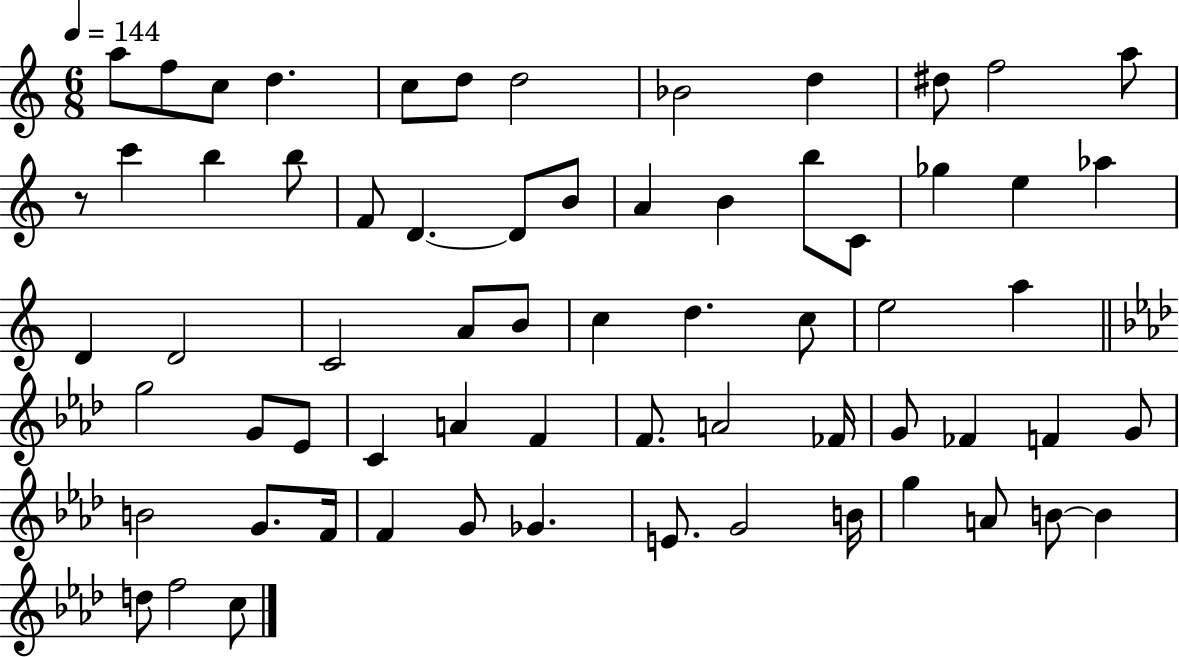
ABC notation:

X:1
T:
M:6/8
L:1/8
Q:1/4=144
K:C
a f c d3 | c d d4 | _B4 d2 | ^d f4 a |
z c'2 b2 b | F D3- D B | A2 B2 b C | _g2 e2 _a2 |
D2 D4 | C4 A B | c2 d3 c | e4 a2 ||
K:Fm
g4 G E | C2 =A2 F2 | F3/2 =A4 _F/2 | G _F2 =F2 G |
=B4 G3/2 F/2 | F2 G _G3 | =E3/2 G4 =B/2 | g2 =A =B- =B2 |
=d f4 c |]